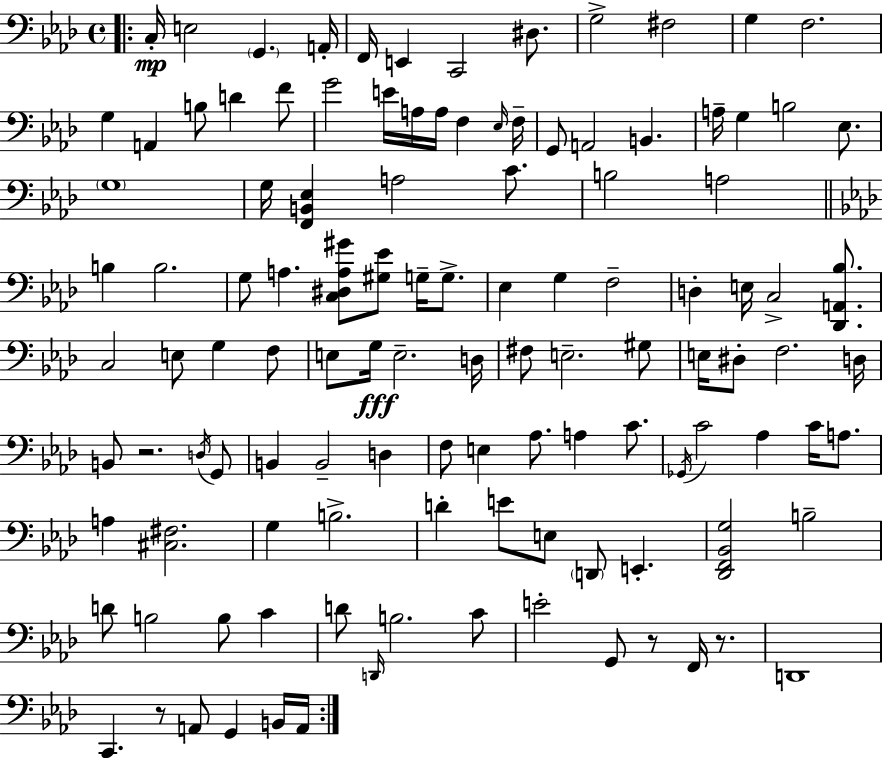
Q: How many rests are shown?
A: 4